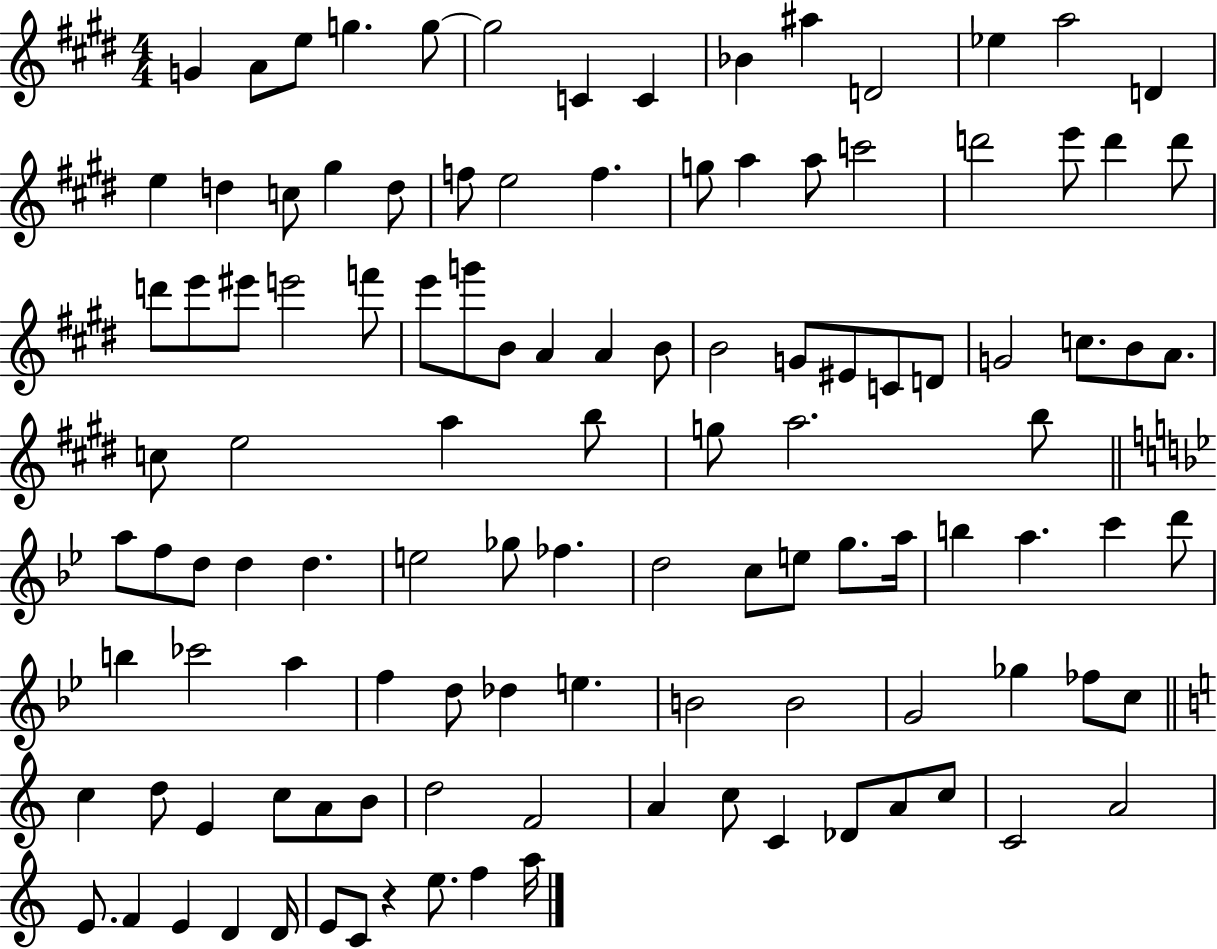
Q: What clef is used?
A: treble